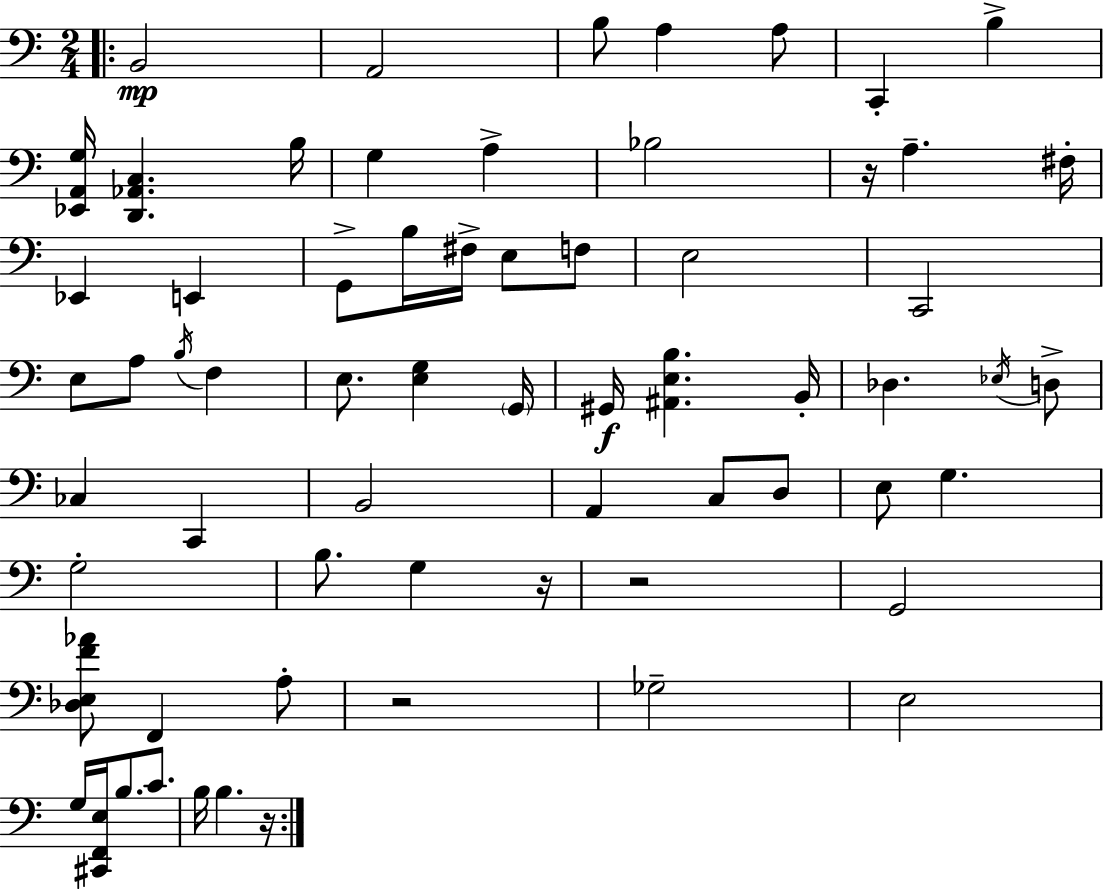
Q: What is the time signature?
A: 2/4